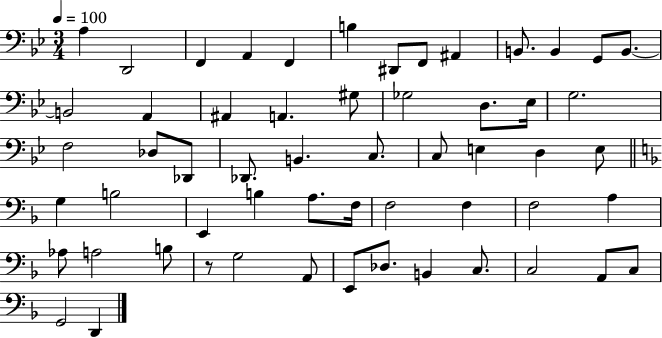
X:1
T:
M:3/4
L:1/8
Q:1/4=100
K:Bb clef=bass
A,2 D,,4 | F,,2 A,,2 F,,2 | =B,2 ^D,, F,, ^A,,2 | =B,,3/2 =B,,2 G,, =B,,3/2- |
=B,,4 A,,2 | ^A,,2 =A,,3 ^G, | _G,4 D,3/2 E,/2 | G,6 |
F,4 _D, _D,, | _D,,3/2 =B,,3 C,3/2 | C, =E,2 D,2 =E, ||
K:F clef=bass
G,2 =B,4 | E,,2 =B,2 A,3/2 F,/2 | F,4 F,2 | F,4 A,2 |
_A, =A,4 =B, | z G,4 A,, | E,, _D,3/2 =B,,2 C,3/2 | C,4 A,, C, |
G,,4 D,,2 |]